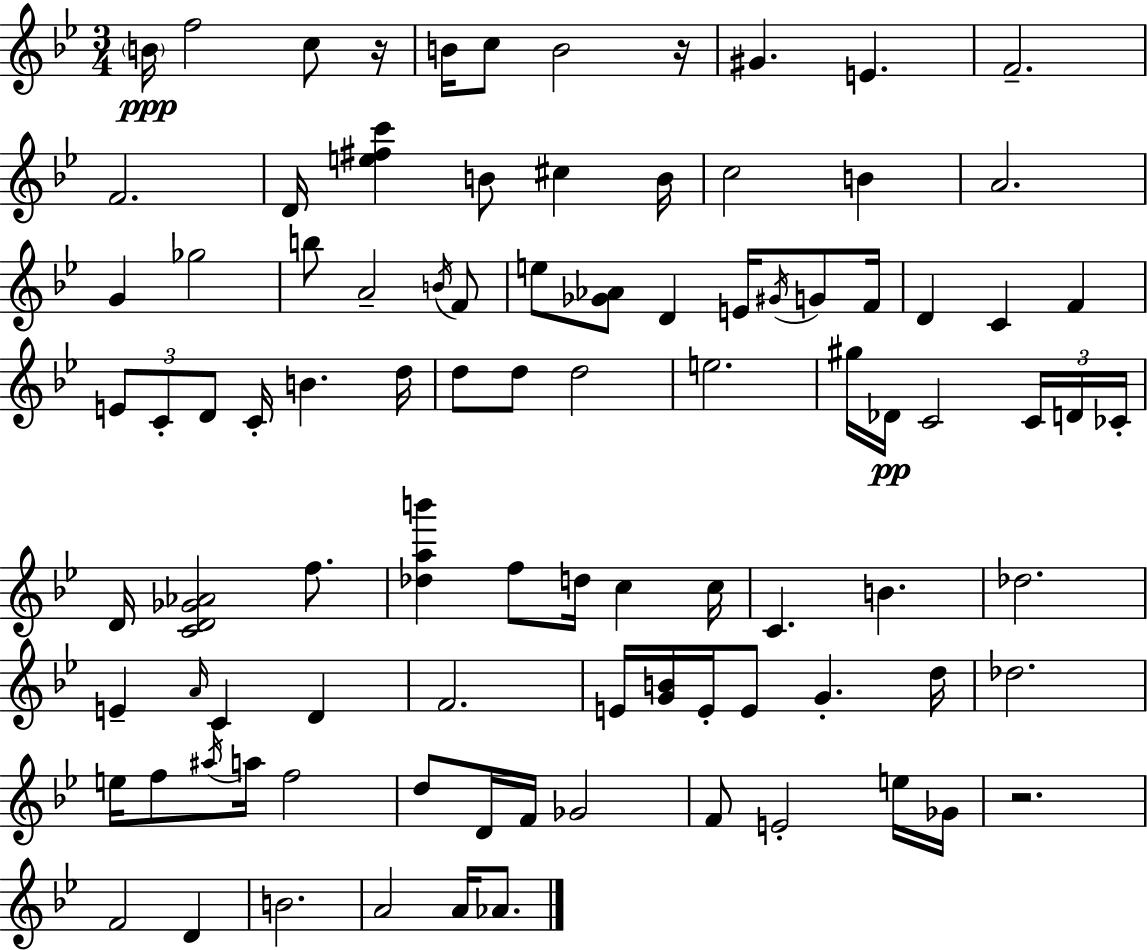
{
  \clef treble
  \numericTimeSignature
  \time 3/4
  \key bes \major
  \parenthesize b'16\ppp f''2 c''8 r16 | b'16 c''8 b'2 r16 | gis'4. e'4. | f'2.-- | \break f'2. | d'16 <e'' fis'' c'''>4 b'8 cis''4 b'16 | c''2 b'4 | a'2. | \break g'4 ges''2 | b''8 a'2-- \acciaccatura { b'16 } f'8 | e''8 <ges' aes'>8 d'4 e'16 \acciaccatura { gis'16 } g'8 f'16 | d'4 c'4 f'4 | \break \tuplet 3/2 { e'8 c'8-. d'8 } c'16-. b'4. d''16 | d''8 d''8 d''2 | e''2. | gis''16 des'16\pp c'2 \tuplet 3/2 { c'16 d'16 ces'16-. } | \break d'16 <c' d' ges' aes'>2 f''8. | <des'' a'' b'''>4 f''8 d''16 c''4 c''16 | c'4. b'4. | des''2. | \break e'4-- \grace { a'16 } c'4 d'4 | f'2. | e'16 <g' b'>16 e'16-. e'8 g'4.-. d''16 | des''2. | \break e''16 f''8 \acciaccatura { ais''16 } a''16 f''2 | d''8 d'16 f'16 ges'2 | f'8 e'2-. e''16 ges'16 | r2. | \break f'2 d'4 | b'2. | a'2 a'16 aes'8. | \bar "|."
}